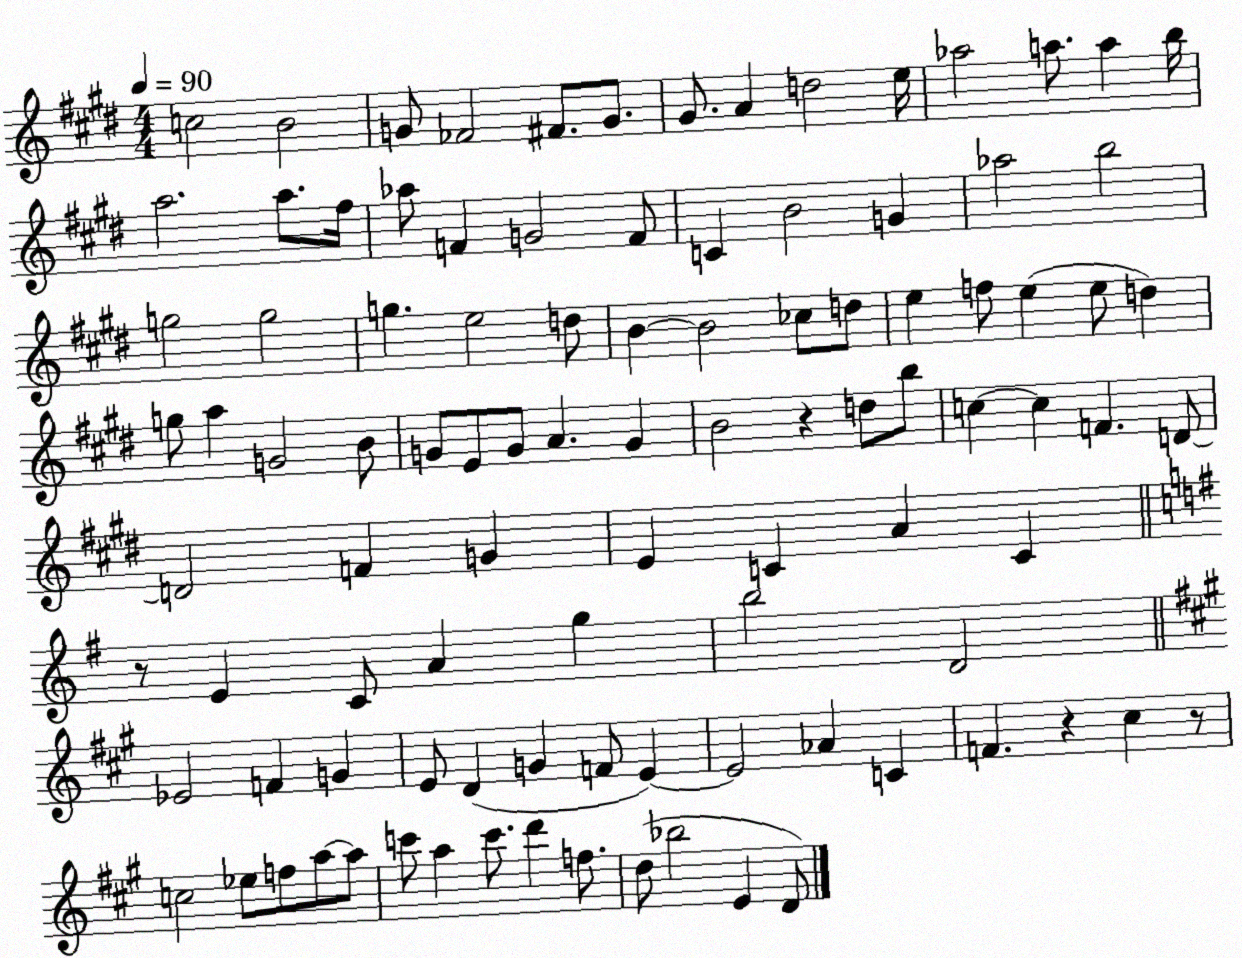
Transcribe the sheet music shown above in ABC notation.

X:1
T:
M:4/4
L:1/8
Q:1/4=90
K:E
=c4 B4 | =G _F4 ^F3/2 =G3/2 | G3/2 A2 =d4 e/2 | _a4 =a3/2 =a2 b/2 |
a6 a3/2 f/2 | _a =F2 =G4 =F | =C2 B4 =G2 | _a4 b4 |
=g4 =g4 | =g3 e4 =d | B2- B4 _c =d | e2 =f (e2 e =d2) |
=g a2 =G4 B | =G E =G A3 =G2 | B4 z2 =d b | =c2- =c2 =F3 =D- |
=D4 =F2 =G2 | E2 =C2 A2 =C2 ||
K:G
z E2 C A2 g2 | b4 D4 ||
K:A
_E4 =F2 =G2 | E (D2 =G2 =F E2-) | E4 _A2 =C2 | =F3 z2 c2 z |
=c4 _e =f a- a | =c' a2 =c'3/2 d'2 =f3/2 | (d _b4 E2 D) |]